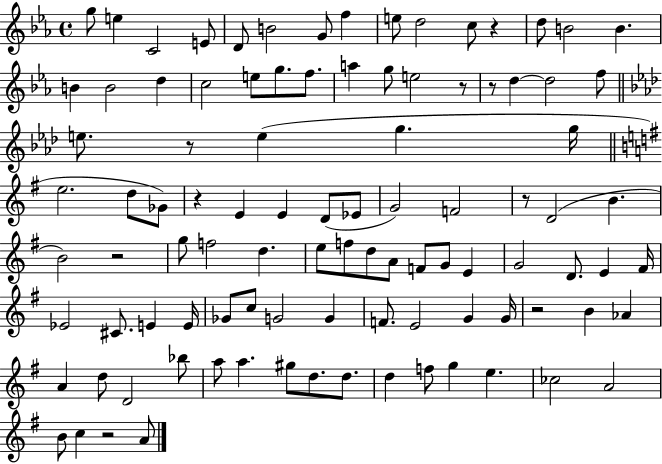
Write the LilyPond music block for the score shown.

{
  \clef treble
  \time 4/4
  \defaultTimeSignature
  \key ees \major
  g''8 e''4 c'2 e'8 | d'8 b'2 g'8 f''4 | e''8 d''2 c''8 r4 | d''8 b'2 b'4. | \break b'4 b'2 d''4 | c''2 e''8 g''8. f''8. | a''4 g''8 e''2 r8 | r8 d''4~ d''2 f''8 | \break \bar "||" \break \key aes \major e''8. r8 e''4( g''4. g''16 | \bar "||" \break \key g \major e''2. d''8 ges'8) | r4 e'4 e'4 d'8( ees'8 | g'2) f'2 | r8 d'2( b'4. | \break b'2) r2 | g''8 f''2 d''4. | e''8 f''8 d''8 a'8 f'8 g'8 e'4 | g'2 d'8. e'4 fis'16 | \break ees'2 cis'8. e'4 e'16 | ges'8 c''8 g'2 g'4 | f'8. e'2 g'4 g'16 | r2 b'4 aes'4 | \break a'4 d''8 d'2 bes''8 | a''8 a''4. gis''8 d''8. d''8. | d''4 f''8 g''4 e''4. | ces''2 a'2 | \break b'8 c''4 r2 a'8 | \bar "|."
}